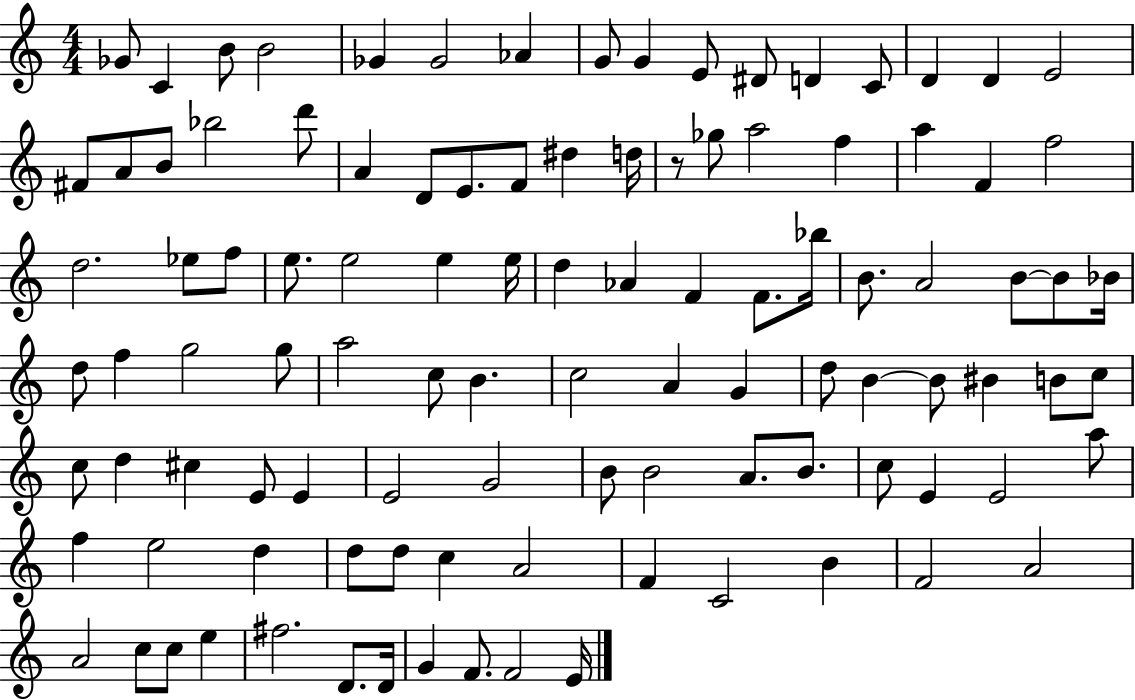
{
  \clef treble
  \numericTimeSignature
  \time 4/4
  \key c \major
  ges'8 c'4 b'8 b'2 | ges'4 ges'2 aes'4 | g'8 g'4 e'8 dis'8 d'4 c'8 | d'4 d'4 e'2 | \break fis'8 a'8 b'8 bes''2 d'''8 | a'4 d'8 e'8. f'8 dis''4 d''16 | r8 ges''8 a''2 f''4 | a''4 f'4 f''2 | \break d''2. ees''8 f''8 | e''8. e''2 e''4 e''16 | d''4 aes'4 f'4 f'8. bes''16 | b'8. a'2 b'8~ b'8 bes'16 | \break d''8 f''4 g''2 g''8 | a''2 c''8 b'4. | c''2 a'4 g'4 | d''8 b'4~ b'8 bis'4 b'8 c''8 | \break c''8 d''4 cis''4 e'8 e'4 | e'2 g'2 | b'8 b'2 a'8. b'8. | c''8 e'4 e'2 a''8 | \break f''4 e''2 d''4 | d''8 d''8 c''4 a'2 | f'4 c'2 b'4 | f'2 a'2 | \break a'2 c''8 c''8 e''4 | fis''2. d'8. d'16 | g'4 f'8. f'2 e'16 | \bar "|."
}